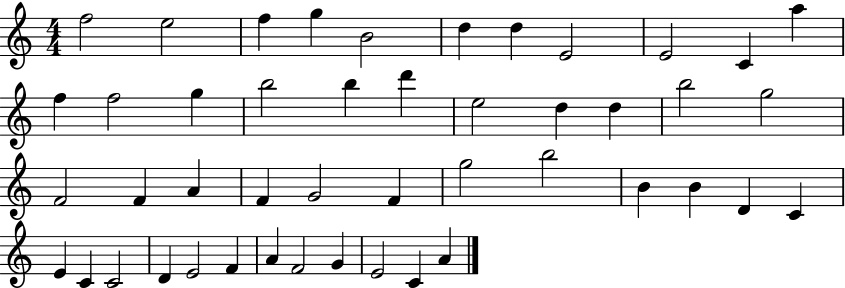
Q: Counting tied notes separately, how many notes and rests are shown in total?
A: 46